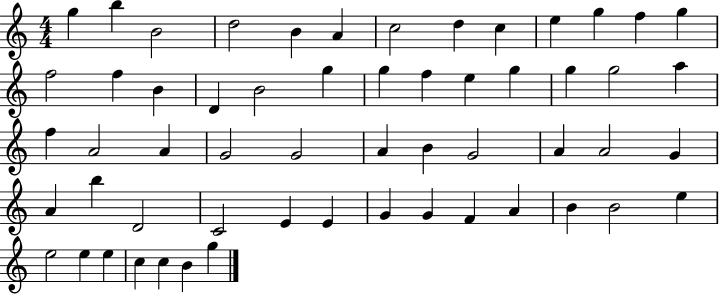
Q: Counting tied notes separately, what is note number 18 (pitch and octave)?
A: B4